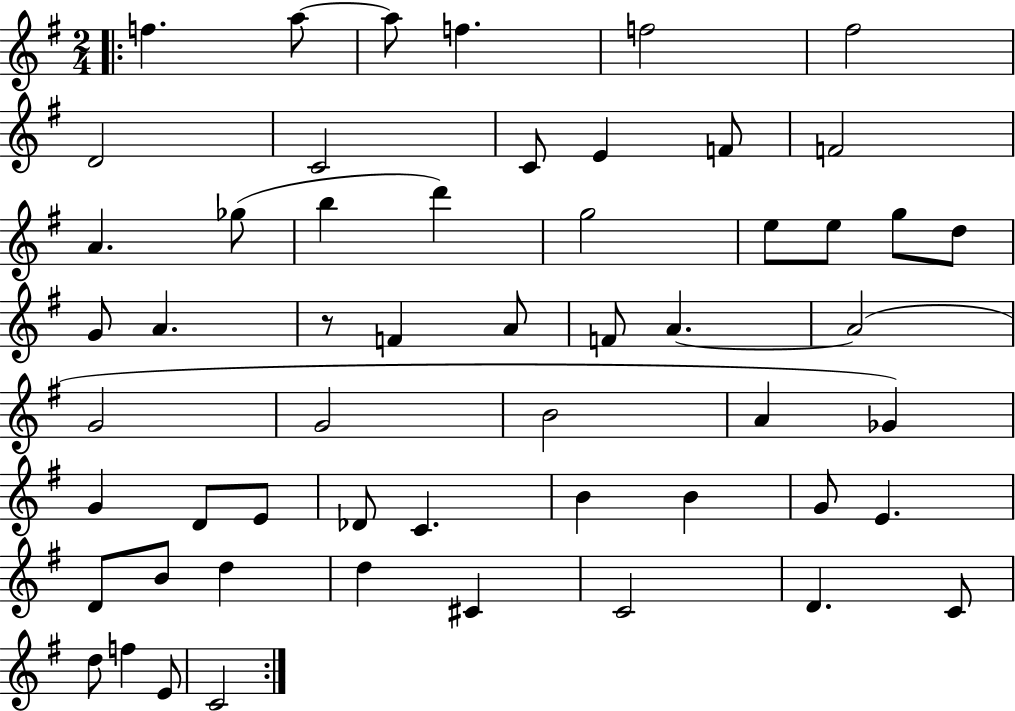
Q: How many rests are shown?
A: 1